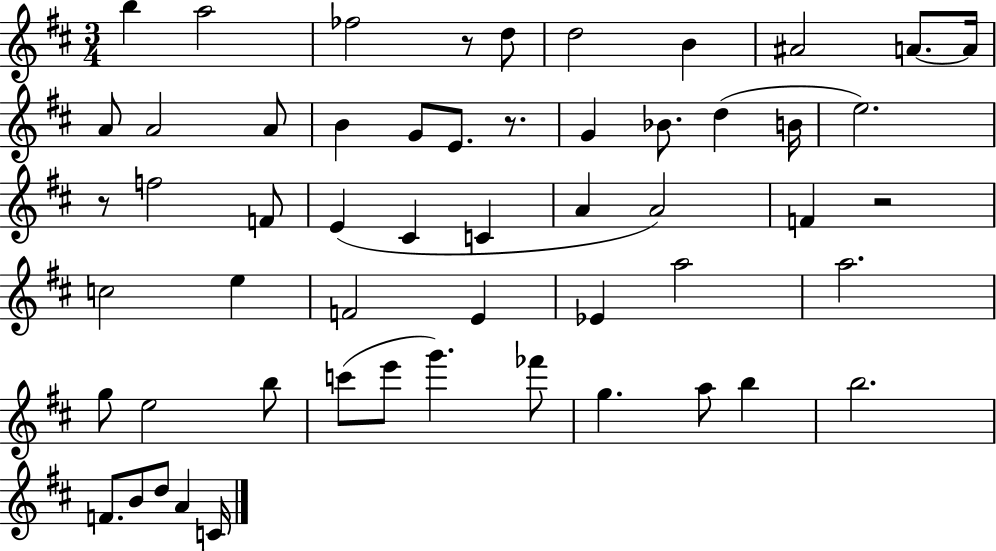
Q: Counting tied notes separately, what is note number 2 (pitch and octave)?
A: A5